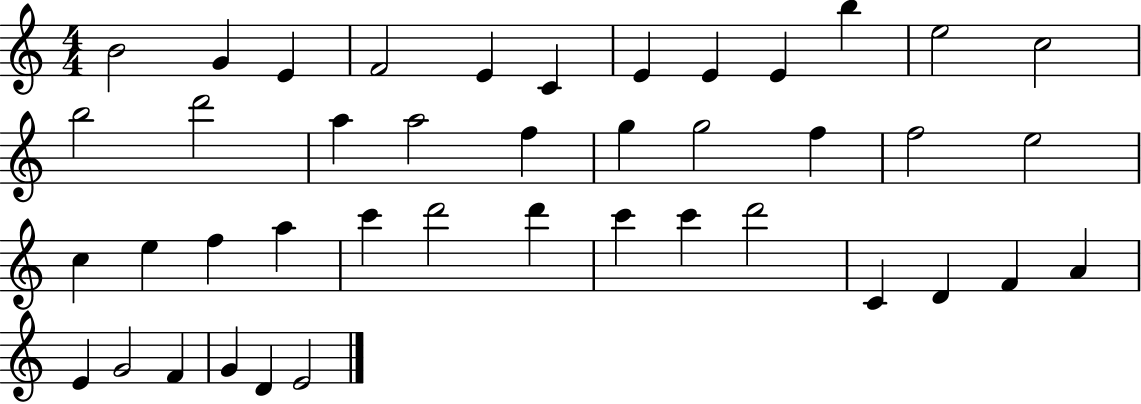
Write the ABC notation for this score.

X:1
T:
M:4/4
L:1/8
K:C
B4 G2 E2 | F4 E2 C2 | E2 E2 E2 b2 | e4 c4 |
b4 d'4 | a2 a4 f2 | g2 g4 f2 | f4 e4 |
c2 e2 f2 a2 | c'2 d'4 d'2 | c'2 c'2 d'4 | C2 D2 F2 A2 |
E2 G4 F2 | G2 D2 E4 |]